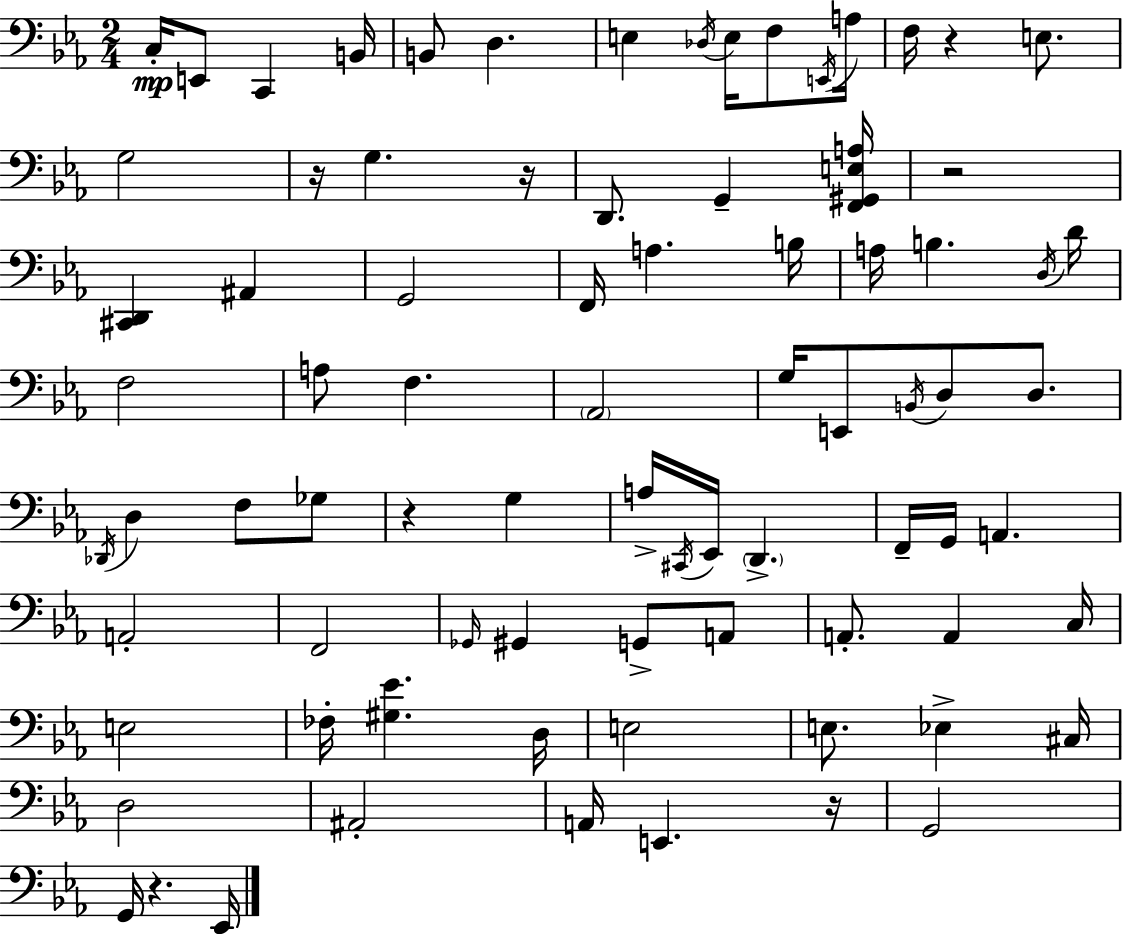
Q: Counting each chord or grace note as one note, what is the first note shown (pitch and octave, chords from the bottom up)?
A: C3